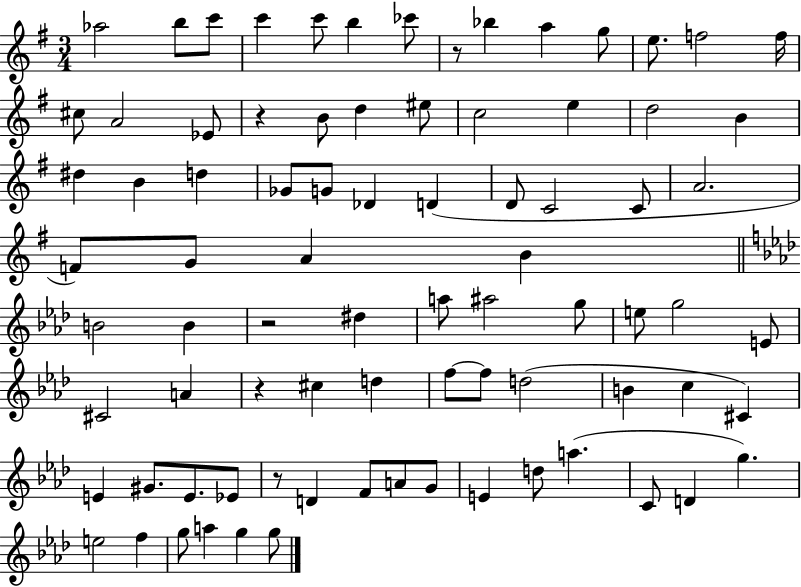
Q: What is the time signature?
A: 3/4